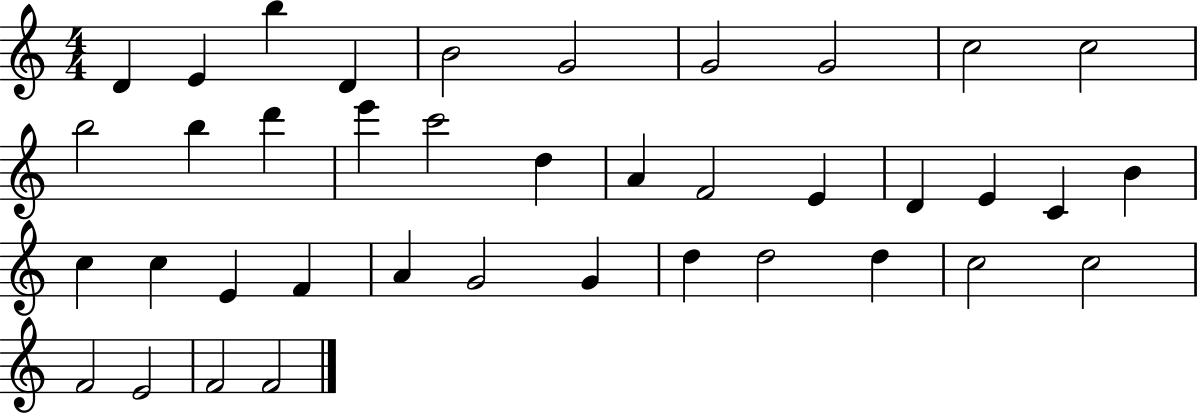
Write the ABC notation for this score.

X:1
T:
M:4/4
L:1/8
K:C
D2 E2 b2 D2 | B4 G4 | G4 G4 | c4 c4 |
b4 b2 d'2 | e'2 c'4 d2 | A2 F4 E2 | D2 E2 C2 B2 |
c2 c2 E2 F2 | A2 G4 G2 | d2 d4 d2 | c4 c4 |
F4 E4 | F4 F4 |]